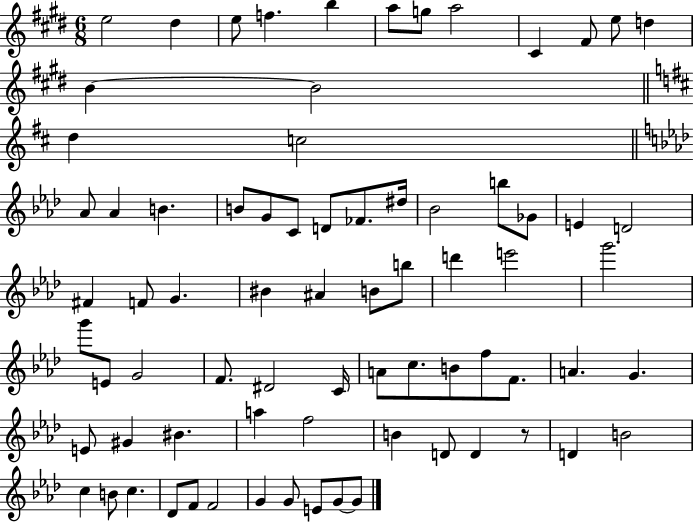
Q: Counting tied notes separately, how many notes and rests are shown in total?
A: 75